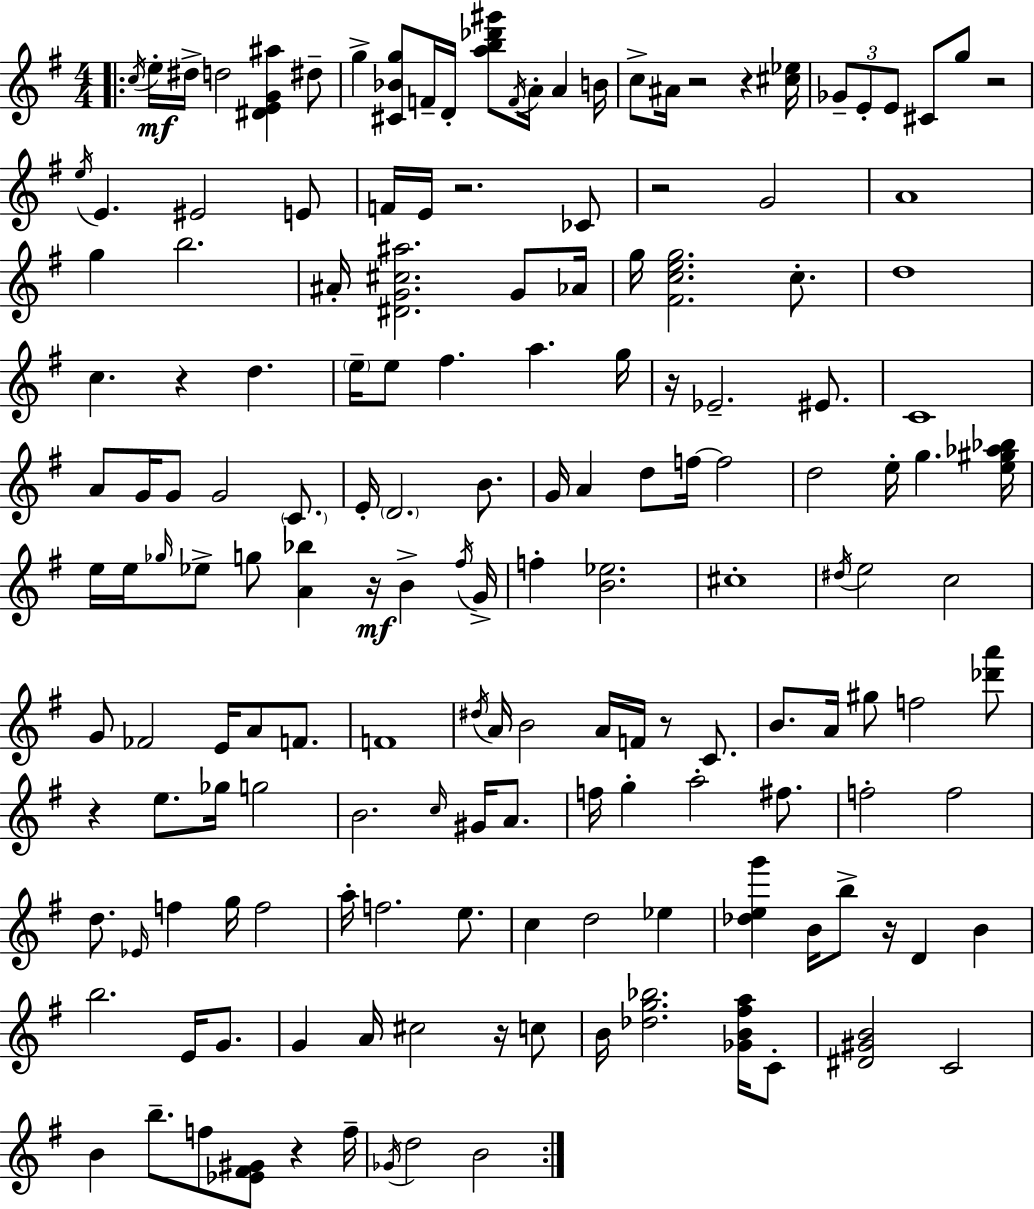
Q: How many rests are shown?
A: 13